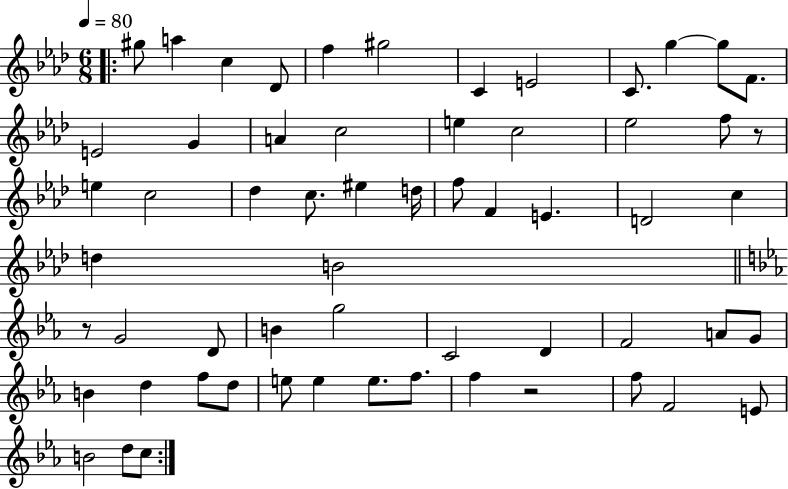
X:1
T:
M:6/8
L:1/8
Q:1/4=80
K:Ab
|: ^g =a2 c2 D | f2 ^g4 | C2 =E4 | C3/2 g2- g F3/2 |
=E4 G2 | =A2 c4 | =e2 c4 | e4 f z |
=e2 c4 | d2 c3/2 ^e2 =d/2 | f F2 =E3 | =D4 c2 |
=d2 =B4 ||
K:Eb
z G4 D | =B2 g4 | C4 D2 | F4 =A G |
=B2 d2 f d | =e =e2 =e3/2 f3/2 | f2 z4 | f F4 =E |
=B4 d c :|